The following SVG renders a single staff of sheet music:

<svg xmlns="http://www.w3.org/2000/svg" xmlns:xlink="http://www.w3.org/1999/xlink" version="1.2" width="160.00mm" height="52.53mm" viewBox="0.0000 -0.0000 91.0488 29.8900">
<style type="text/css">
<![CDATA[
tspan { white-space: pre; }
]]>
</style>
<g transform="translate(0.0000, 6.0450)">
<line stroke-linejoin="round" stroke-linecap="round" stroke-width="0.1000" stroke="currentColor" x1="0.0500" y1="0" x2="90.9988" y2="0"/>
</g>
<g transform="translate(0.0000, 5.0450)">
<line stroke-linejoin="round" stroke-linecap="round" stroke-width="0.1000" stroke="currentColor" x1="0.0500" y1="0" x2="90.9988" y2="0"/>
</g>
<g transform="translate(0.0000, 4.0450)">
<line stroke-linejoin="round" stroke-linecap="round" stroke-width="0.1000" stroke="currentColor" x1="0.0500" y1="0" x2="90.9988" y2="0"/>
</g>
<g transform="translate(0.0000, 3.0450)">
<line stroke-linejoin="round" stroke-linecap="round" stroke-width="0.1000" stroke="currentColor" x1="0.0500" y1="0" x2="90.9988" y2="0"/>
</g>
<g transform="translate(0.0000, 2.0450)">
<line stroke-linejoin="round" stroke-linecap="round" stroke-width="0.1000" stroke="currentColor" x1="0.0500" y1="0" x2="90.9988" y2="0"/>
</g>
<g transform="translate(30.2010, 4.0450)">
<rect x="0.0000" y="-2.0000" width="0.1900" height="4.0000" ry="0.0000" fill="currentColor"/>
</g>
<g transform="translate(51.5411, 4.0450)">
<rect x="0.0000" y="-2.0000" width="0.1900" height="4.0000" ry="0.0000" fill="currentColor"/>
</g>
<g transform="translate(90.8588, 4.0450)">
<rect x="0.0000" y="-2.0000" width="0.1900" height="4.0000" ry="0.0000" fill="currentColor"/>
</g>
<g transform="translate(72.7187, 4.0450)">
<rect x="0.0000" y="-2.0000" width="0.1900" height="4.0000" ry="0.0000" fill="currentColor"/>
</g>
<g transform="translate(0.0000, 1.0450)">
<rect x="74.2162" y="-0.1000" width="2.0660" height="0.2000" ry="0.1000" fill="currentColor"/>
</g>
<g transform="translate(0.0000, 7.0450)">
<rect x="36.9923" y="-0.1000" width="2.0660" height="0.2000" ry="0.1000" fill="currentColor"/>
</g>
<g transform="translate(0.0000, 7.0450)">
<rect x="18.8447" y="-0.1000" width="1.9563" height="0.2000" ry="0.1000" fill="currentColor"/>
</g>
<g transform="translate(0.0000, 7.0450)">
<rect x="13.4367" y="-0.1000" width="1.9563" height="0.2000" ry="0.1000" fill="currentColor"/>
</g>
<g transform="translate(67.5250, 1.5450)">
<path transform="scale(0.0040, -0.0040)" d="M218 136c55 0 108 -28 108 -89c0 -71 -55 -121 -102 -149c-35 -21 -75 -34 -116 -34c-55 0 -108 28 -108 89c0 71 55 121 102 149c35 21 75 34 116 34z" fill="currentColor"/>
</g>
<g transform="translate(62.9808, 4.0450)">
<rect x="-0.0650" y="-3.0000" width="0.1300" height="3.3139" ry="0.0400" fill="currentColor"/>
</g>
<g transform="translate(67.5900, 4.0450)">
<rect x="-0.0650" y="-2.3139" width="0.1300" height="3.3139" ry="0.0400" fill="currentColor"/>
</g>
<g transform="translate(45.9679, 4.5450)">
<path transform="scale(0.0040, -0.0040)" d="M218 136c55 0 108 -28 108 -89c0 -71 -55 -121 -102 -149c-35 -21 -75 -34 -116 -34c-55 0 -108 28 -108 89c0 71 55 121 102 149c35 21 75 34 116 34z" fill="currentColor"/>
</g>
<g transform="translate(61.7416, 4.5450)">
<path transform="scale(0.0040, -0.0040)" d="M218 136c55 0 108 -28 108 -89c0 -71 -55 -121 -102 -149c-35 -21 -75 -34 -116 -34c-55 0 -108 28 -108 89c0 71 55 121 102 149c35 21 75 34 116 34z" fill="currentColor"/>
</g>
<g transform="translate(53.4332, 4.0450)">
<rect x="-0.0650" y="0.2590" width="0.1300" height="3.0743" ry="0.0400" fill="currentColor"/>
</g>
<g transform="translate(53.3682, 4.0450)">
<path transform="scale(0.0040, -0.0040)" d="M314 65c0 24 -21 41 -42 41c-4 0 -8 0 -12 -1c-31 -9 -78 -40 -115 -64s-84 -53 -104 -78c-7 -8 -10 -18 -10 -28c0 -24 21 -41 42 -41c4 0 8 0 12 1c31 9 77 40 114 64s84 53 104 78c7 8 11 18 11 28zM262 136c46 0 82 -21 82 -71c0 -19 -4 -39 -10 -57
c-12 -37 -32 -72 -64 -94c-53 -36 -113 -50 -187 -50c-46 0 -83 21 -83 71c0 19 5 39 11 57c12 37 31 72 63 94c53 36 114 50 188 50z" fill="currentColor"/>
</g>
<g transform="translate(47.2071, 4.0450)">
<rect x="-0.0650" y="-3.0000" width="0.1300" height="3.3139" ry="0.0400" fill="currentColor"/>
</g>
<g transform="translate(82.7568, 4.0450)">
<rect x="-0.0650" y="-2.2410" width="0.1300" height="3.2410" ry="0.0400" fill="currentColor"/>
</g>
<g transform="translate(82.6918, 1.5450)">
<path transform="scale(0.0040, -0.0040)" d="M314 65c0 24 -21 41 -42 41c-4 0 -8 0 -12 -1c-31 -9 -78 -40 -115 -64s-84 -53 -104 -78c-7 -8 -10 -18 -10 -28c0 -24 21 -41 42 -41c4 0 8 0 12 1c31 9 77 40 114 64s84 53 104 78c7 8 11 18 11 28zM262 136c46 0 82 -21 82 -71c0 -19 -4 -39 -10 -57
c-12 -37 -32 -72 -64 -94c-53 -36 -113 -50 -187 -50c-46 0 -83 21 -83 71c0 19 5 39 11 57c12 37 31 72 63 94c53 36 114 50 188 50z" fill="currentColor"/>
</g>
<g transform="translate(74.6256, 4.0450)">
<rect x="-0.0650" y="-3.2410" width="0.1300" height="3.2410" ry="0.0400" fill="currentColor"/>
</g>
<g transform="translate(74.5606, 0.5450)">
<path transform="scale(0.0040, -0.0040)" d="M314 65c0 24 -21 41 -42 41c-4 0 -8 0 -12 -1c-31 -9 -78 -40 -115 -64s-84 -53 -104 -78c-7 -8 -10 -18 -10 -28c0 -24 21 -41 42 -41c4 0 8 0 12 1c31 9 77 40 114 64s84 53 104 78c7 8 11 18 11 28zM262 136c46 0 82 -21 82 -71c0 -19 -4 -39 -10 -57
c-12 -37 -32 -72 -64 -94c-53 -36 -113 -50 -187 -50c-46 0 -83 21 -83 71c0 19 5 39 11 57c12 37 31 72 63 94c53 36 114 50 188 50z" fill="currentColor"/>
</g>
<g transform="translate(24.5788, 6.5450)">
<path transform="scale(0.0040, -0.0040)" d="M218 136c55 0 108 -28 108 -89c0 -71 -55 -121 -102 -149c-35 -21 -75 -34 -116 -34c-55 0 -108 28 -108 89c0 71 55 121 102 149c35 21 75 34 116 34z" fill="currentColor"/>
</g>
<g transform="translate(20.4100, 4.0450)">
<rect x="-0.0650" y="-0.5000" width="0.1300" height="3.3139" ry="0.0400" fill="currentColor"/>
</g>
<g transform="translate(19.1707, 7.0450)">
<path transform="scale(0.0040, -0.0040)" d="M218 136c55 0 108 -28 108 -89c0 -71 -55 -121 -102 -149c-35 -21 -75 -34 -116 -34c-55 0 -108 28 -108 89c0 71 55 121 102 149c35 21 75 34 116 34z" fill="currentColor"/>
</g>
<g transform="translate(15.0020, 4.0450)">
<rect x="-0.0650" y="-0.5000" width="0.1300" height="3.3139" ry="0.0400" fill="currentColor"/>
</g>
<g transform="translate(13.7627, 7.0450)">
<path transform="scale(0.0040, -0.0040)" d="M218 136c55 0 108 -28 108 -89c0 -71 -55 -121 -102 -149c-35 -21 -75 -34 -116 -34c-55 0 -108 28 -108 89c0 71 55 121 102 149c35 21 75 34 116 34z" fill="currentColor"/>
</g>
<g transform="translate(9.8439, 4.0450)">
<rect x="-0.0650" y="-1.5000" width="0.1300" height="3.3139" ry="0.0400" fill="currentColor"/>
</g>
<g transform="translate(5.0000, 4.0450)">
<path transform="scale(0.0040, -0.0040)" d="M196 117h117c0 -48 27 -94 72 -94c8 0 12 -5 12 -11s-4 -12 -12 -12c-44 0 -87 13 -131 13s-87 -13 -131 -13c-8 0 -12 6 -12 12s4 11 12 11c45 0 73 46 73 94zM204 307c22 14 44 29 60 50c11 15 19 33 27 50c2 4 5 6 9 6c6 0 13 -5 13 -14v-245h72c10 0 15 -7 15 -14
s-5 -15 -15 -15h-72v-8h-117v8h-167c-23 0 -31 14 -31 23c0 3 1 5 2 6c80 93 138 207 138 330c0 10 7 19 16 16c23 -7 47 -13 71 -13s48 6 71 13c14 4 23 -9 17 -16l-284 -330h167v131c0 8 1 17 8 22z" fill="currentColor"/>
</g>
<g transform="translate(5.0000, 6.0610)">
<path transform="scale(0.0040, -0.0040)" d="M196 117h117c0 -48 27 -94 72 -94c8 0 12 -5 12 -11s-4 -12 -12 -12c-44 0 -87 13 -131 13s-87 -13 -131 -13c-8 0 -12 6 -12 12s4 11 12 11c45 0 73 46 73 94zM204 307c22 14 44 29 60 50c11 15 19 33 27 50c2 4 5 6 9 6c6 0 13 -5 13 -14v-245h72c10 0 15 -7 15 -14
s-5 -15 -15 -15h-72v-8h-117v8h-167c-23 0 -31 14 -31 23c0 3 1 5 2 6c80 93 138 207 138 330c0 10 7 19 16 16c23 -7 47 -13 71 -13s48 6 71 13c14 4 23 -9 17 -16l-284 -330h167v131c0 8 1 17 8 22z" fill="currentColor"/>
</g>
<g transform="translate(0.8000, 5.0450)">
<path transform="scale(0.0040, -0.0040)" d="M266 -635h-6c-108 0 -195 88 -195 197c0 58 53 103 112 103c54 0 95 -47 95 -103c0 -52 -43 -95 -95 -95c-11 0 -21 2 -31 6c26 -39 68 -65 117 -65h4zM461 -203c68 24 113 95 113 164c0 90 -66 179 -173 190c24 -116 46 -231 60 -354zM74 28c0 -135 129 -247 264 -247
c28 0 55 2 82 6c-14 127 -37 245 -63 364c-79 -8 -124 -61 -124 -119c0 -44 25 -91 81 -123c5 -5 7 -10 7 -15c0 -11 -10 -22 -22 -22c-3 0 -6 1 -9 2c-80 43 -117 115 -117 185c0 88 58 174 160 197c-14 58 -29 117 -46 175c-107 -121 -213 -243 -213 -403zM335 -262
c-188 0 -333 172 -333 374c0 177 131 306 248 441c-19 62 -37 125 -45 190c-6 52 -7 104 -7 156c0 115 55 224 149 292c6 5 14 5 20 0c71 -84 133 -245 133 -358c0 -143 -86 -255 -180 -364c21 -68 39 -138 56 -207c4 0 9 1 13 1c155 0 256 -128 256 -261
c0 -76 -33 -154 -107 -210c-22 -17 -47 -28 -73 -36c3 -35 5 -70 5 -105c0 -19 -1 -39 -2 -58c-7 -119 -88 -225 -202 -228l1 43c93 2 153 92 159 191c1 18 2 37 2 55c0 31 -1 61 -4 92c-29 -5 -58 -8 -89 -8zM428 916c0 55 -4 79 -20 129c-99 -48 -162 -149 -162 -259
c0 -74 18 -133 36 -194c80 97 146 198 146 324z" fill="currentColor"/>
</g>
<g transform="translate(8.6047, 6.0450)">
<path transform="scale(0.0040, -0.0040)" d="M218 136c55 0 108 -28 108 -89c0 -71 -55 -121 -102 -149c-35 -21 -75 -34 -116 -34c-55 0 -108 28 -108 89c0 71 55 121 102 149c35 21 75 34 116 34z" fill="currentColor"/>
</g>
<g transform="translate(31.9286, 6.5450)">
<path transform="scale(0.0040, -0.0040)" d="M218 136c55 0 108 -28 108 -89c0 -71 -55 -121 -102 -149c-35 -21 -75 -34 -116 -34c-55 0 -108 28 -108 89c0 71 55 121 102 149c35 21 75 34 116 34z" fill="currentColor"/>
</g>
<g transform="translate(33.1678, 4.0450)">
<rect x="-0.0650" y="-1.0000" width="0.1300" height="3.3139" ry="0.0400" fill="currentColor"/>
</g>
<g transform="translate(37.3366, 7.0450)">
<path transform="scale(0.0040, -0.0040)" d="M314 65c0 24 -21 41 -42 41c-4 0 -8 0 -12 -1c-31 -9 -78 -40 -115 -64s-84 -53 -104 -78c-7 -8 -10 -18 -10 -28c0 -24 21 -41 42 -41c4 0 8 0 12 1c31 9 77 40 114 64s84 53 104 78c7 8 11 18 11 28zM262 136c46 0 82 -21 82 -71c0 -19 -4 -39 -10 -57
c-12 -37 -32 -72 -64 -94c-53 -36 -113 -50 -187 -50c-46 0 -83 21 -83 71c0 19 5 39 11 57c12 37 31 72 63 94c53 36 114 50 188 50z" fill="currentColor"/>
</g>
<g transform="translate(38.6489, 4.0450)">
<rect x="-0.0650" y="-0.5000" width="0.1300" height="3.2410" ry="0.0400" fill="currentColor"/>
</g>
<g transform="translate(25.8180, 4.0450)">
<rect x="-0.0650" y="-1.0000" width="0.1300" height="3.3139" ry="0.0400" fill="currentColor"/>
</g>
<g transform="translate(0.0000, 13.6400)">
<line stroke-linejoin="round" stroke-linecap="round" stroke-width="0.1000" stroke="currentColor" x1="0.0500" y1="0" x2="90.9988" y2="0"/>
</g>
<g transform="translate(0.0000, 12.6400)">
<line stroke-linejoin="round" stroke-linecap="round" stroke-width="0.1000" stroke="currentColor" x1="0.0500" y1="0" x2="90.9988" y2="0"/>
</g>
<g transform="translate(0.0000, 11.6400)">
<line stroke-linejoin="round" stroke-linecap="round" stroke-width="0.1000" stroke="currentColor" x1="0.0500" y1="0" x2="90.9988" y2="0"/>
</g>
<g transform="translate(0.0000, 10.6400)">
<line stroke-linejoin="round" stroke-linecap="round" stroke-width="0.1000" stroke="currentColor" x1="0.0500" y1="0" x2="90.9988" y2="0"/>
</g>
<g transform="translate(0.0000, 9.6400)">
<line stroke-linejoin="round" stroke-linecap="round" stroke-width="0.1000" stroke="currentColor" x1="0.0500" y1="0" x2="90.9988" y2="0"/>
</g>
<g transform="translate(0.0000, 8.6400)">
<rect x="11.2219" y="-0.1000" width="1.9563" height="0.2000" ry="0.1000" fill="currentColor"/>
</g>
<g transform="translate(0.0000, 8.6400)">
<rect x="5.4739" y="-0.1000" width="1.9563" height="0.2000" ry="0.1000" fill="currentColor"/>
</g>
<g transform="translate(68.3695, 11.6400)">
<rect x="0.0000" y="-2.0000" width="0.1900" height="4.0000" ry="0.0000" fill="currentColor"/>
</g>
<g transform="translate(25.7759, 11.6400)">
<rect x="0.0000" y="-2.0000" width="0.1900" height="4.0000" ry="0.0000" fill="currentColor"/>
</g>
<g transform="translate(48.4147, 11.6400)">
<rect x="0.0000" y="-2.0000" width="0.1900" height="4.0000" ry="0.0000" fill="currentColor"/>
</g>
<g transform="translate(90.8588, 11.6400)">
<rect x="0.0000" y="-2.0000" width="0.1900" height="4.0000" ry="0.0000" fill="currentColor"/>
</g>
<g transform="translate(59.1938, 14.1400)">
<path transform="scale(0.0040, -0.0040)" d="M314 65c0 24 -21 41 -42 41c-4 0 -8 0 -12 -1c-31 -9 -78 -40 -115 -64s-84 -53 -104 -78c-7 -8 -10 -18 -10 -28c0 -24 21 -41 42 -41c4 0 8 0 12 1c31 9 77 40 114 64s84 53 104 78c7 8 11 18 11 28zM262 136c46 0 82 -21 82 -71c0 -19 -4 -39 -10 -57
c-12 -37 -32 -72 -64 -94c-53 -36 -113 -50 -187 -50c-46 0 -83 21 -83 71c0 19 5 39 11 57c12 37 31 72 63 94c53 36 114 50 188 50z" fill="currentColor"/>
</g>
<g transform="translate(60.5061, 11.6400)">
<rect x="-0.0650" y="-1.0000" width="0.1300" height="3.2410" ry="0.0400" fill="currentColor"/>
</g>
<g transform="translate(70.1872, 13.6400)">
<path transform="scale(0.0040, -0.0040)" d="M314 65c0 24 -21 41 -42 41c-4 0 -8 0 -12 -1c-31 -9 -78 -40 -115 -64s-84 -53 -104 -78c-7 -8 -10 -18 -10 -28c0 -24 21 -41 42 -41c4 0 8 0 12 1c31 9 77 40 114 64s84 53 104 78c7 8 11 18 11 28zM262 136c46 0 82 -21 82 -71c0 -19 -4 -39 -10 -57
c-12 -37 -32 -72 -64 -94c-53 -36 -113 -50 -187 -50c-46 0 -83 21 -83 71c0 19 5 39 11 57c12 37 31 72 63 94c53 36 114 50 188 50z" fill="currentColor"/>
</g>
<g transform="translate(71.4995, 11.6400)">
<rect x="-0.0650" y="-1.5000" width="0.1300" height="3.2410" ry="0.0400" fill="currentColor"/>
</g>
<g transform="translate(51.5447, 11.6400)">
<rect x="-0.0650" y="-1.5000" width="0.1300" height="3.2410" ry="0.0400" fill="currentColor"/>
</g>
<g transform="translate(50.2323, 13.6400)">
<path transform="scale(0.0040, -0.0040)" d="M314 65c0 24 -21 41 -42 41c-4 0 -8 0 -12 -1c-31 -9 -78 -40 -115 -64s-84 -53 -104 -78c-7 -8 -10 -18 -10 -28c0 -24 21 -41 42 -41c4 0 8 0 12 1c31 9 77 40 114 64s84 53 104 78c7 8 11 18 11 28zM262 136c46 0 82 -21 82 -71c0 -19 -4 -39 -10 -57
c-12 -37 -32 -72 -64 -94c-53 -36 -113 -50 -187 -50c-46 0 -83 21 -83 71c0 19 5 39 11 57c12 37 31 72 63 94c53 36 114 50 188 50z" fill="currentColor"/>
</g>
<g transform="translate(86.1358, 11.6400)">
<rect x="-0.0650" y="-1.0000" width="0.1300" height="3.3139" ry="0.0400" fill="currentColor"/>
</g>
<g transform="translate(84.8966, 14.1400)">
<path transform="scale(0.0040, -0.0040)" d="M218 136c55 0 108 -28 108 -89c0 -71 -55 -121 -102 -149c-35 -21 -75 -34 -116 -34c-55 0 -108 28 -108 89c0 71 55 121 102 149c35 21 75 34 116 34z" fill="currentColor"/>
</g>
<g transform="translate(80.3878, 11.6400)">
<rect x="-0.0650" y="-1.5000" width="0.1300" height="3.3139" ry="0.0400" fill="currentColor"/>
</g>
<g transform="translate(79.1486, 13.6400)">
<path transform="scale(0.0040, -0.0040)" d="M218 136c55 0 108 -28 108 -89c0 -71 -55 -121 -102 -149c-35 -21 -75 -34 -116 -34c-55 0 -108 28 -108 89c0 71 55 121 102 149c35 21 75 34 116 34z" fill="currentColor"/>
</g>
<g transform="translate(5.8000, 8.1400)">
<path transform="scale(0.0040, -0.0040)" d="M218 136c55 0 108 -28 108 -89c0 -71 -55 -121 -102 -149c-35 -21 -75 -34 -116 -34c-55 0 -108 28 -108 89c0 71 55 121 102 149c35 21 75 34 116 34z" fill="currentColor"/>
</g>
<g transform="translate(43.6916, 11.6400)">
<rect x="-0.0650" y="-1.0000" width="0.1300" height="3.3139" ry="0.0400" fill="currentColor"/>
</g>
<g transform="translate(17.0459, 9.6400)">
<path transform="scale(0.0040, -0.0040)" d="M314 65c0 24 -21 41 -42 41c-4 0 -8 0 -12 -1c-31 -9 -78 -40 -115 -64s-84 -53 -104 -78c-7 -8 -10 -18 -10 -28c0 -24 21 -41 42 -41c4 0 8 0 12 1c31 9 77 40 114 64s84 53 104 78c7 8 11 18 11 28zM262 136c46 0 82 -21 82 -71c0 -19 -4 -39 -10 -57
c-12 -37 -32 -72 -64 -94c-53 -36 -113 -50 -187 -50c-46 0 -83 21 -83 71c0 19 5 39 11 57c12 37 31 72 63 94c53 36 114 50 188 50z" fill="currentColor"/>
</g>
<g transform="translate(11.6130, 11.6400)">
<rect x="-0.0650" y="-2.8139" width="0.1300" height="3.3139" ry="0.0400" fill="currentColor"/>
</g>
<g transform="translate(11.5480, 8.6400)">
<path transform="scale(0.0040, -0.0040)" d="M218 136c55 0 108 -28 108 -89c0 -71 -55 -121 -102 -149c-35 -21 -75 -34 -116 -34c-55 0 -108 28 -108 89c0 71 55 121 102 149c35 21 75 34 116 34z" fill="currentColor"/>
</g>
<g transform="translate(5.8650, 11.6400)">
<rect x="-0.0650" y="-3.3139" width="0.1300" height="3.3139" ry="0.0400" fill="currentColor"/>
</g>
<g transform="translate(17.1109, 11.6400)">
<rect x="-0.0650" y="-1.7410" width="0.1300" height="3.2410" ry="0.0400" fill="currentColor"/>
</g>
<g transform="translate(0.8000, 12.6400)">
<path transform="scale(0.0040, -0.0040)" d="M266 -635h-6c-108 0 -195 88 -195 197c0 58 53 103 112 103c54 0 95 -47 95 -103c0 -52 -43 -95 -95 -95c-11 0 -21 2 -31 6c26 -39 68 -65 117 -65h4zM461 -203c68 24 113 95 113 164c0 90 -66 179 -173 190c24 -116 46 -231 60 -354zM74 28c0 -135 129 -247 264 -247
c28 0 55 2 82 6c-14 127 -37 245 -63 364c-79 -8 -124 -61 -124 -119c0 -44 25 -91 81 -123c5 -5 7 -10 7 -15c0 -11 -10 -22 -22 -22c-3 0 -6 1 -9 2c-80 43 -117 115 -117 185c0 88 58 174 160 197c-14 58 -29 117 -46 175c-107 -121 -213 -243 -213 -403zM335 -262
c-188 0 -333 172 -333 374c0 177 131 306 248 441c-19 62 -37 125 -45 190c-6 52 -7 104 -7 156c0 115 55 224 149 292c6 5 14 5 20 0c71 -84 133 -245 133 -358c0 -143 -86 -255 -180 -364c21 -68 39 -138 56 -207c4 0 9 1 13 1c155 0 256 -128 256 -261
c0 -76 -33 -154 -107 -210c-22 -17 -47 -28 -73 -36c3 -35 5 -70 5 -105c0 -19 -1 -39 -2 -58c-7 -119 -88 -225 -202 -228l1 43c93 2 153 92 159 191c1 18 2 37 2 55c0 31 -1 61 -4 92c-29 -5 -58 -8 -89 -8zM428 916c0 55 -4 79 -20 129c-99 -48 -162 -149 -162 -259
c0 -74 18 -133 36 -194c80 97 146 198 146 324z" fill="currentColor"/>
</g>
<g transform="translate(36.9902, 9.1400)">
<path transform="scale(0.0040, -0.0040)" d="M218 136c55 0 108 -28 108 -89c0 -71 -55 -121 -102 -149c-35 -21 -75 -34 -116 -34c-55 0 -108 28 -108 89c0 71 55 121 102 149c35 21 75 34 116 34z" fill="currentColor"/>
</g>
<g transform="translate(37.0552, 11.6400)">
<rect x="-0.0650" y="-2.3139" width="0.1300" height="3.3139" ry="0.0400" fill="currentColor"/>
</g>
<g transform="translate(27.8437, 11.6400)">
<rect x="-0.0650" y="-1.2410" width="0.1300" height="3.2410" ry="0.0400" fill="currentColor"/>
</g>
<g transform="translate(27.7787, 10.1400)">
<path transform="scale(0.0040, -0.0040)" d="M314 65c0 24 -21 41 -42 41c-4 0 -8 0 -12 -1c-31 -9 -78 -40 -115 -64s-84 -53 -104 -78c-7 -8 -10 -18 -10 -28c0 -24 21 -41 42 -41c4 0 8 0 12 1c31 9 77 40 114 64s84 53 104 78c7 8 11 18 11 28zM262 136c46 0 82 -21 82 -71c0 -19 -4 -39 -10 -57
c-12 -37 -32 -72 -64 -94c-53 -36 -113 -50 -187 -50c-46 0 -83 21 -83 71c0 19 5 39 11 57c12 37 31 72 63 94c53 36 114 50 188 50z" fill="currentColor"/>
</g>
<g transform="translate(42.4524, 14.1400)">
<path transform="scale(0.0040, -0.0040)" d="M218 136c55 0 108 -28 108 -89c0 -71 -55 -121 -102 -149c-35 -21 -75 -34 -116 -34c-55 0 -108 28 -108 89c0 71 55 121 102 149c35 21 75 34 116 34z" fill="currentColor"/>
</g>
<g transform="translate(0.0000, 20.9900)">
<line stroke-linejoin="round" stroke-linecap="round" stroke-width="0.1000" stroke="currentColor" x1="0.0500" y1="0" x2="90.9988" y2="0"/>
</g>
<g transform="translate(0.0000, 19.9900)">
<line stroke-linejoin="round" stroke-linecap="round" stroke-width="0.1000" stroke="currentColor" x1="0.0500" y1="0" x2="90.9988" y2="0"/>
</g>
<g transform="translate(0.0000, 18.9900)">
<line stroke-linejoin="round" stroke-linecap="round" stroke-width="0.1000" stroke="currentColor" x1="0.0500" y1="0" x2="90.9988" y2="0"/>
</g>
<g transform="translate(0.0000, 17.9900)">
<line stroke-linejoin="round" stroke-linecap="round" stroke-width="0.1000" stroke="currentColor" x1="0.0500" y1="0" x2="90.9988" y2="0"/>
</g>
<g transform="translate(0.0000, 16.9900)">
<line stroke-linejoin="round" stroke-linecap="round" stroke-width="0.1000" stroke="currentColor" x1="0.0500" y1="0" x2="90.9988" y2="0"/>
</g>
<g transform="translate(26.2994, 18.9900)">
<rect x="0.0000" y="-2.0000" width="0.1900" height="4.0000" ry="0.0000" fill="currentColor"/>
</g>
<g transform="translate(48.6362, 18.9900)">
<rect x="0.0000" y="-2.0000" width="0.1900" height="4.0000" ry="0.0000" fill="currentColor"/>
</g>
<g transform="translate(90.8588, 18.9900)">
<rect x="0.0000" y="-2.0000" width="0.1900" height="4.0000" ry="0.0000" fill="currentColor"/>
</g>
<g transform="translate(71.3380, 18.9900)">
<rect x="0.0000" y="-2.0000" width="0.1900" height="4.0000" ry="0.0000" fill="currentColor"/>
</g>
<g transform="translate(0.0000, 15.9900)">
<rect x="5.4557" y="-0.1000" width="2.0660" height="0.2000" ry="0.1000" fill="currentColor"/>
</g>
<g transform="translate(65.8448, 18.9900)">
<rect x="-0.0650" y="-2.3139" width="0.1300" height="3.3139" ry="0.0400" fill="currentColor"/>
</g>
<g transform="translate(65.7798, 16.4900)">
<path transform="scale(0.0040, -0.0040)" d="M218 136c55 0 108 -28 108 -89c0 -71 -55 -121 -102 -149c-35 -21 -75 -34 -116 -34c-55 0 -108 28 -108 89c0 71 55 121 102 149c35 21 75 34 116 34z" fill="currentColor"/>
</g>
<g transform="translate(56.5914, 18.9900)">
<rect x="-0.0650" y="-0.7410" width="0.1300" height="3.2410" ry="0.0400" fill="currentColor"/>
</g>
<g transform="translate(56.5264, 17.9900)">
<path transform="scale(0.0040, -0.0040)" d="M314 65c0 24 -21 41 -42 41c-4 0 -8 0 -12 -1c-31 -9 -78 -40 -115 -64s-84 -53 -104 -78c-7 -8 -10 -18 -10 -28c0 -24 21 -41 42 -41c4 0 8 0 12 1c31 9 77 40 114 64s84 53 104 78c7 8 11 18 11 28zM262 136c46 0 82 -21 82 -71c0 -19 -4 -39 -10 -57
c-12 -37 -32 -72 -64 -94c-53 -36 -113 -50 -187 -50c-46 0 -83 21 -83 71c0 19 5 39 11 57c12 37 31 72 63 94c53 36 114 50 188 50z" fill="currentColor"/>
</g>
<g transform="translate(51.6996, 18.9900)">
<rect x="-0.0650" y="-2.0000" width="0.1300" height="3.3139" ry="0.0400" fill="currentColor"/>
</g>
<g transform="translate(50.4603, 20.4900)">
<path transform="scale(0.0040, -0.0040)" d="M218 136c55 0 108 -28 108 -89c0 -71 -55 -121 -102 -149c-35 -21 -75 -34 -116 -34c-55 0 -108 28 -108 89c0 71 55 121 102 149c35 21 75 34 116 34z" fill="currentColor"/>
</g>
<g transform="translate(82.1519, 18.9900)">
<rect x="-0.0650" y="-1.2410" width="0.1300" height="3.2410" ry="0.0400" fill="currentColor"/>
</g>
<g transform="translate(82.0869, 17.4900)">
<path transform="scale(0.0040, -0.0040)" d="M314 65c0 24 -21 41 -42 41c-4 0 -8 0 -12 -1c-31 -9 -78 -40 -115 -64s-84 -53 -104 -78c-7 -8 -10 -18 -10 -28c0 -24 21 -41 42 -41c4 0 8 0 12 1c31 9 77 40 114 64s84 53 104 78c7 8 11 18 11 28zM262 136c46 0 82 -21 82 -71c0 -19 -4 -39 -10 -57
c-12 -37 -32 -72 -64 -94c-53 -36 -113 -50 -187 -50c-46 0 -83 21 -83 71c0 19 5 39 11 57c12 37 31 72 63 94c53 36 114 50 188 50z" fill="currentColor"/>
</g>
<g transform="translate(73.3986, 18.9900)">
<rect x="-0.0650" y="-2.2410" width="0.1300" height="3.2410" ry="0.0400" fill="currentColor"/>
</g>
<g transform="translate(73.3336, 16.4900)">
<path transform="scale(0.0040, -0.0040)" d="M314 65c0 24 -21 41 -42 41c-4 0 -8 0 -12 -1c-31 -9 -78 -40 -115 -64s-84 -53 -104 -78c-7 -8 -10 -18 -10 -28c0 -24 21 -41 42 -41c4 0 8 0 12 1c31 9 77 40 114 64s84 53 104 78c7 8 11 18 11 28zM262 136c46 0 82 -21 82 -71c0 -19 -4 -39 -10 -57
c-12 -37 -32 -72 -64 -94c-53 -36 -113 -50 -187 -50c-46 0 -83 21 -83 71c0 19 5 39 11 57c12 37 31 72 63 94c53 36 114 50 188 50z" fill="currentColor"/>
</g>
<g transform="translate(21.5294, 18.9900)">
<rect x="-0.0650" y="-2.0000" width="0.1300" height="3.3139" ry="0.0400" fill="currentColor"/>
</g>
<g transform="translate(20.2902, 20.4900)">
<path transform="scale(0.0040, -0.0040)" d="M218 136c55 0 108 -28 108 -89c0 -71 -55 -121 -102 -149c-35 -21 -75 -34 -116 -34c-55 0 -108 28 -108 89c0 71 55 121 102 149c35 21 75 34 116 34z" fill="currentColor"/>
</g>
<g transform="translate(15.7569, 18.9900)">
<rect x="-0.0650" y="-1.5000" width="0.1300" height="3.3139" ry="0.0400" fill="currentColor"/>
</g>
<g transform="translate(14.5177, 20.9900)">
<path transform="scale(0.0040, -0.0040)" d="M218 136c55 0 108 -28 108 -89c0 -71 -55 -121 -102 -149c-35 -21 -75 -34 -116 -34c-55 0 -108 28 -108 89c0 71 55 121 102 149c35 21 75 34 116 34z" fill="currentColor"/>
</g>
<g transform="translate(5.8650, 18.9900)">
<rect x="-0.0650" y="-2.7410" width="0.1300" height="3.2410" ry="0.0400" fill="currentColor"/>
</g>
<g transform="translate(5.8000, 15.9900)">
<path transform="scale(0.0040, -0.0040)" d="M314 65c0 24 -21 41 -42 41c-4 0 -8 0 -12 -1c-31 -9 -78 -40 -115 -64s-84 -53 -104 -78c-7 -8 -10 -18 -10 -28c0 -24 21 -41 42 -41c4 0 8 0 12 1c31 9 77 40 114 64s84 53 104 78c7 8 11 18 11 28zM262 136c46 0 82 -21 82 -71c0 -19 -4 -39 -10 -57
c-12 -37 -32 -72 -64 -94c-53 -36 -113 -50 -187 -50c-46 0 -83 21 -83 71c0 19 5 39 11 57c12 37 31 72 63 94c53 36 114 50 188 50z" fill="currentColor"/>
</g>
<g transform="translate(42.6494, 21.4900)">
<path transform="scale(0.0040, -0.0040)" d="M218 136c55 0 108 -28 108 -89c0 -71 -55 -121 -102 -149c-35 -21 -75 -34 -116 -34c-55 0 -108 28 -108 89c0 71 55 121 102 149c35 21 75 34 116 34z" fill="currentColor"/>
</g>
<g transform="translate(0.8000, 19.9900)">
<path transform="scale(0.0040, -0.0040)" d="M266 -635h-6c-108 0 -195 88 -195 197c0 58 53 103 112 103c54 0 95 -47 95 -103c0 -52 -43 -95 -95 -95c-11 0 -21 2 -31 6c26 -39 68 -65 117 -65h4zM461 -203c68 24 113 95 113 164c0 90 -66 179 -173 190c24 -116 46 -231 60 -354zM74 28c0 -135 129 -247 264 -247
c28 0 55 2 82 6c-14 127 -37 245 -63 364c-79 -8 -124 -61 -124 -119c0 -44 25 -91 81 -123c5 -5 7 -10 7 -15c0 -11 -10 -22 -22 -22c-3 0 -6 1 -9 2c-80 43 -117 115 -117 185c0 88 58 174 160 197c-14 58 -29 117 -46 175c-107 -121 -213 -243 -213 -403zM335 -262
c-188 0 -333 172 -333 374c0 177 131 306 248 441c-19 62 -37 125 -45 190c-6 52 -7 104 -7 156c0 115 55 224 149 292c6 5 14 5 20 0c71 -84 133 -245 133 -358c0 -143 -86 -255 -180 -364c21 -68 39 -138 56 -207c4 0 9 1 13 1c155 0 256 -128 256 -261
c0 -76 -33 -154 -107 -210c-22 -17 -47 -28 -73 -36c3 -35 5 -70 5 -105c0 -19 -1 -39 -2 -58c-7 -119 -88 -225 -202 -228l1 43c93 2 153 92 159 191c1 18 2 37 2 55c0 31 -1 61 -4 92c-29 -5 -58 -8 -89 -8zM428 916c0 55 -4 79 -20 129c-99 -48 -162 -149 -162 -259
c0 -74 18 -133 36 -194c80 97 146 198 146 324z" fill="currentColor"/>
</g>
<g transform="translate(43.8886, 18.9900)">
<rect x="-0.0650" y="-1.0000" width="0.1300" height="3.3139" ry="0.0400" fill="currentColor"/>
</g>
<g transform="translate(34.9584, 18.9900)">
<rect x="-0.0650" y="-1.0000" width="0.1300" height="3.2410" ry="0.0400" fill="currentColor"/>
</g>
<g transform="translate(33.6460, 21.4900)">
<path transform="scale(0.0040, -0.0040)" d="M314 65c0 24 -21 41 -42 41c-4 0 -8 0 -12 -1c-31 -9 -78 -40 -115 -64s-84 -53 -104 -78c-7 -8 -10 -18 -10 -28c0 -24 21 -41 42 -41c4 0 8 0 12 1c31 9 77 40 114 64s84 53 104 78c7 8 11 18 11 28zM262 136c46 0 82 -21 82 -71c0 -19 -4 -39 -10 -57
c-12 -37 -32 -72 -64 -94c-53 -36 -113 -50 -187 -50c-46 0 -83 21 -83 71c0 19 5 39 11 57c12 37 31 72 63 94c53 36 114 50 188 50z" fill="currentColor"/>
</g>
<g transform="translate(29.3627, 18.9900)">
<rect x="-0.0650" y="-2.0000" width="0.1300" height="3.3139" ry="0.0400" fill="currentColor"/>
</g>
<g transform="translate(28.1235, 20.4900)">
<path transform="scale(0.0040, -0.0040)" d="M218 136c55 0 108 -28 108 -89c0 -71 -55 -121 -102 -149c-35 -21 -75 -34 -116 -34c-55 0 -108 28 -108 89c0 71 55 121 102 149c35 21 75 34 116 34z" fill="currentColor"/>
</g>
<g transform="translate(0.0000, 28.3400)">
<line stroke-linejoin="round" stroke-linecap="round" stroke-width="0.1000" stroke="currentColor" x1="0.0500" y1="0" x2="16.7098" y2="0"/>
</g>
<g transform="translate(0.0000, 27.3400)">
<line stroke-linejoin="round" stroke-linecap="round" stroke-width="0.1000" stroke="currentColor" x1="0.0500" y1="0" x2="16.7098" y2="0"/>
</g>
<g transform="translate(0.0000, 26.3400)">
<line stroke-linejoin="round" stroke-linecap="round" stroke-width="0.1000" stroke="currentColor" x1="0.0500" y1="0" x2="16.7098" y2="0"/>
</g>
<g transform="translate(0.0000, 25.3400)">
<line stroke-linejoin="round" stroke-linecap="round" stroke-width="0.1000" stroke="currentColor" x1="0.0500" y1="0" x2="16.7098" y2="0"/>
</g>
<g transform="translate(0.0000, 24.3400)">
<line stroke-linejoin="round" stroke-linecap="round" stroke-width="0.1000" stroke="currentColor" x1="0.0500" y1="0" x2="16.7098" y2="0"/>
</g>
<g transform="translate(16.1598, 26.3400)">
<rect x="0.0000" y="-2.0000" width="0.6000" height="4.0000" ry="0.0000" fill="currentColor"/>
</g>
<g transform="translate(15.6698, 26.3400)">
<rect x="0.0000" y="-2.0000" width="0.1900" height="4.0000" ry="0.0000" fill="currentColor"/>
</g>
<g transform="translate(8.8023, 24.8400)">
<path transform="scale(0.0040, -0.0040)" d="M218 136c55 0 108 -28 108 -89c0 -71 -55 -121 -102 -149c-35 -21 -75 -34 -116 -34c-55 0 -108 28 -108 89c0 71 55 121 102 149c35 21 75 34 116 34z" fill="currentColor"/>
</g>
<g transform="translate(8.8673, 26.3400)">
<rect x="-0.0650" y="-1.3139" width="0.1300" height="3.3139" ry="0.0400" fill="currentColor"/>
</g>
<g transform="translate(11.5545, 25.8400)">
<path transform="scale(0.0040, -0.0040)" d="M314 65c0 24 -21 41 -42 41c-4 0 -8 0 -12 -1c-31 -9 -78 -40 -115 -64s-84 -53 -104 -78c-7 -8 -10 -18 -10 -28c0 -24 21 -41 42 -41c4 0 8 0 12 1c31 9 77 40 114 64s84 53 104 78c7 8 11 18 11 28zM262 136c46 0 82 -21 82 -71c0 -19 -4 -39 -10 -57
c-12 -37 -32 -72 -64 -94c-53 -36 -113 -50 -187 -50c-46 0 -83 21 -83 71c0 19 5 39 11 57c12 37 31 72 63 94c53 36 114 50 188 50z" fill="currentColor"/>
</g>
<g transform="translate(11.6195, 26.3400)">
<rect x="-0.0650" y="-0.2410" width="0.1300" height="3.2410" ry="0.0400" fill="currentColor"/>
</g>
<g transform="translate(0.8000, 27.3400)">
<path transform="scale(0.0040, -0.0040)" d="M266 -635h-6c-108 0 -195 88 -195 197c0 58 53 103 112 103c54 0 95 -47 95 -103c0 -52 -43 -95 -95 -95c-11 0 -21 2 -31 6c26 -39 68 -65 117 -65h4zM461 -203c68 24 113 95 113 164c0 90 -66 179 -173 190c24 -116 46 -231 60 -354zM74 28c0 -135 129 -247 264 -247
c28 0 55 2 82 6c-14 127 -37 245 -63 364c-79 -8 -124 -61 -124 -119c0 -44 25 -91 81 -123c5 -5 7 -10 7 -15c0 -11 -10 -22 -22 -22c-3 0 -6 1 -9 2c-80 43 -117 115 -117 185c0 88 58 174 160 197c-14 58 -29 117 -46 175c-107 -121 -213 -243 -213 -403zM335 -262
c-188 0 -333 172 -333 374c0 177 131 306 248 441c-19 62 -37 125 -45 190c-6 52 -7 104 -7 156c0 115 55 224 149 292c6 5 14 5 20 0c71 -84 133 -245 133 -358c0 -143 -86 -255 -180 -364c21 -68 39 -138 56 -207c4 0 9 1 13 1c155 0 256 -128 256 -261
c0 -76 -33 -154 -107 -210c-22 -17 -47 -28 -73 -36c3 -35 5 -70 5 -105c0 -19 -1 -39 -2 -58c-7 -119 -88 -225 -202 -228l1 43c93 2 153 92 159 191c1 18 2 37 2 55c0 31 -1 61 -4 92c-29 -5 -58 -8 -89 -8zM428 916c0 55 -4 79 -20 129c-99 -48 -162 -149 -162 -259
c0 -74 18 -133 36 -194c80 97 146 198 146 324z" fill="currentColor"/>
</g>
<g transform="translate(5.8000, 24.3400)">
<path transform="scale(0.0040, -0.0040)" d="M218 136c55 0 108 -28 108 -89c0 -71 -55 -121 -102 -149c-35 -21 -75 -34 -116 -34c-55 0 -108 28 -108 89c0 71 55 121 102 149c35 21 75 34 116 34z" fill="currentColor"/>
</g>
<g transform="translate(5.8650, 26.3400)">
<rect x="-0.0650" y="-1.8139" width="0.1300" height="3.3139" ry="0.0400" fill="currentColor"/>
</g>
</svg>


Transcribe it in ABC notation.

X:1
T:
M:4/4
L:1/8
K:C
E2 C2 C2 D2 | D2 C4 A2 | B4 A2 g2 | b4 g4 |
b2 a2 f4 | e4 g2 D2 | E4 D4 | E4 E2 D2 |
a4 E2 F2 | F2 D4 D2 | F2 d4 g2 | g4 e4 |
f2 e2 c4 |]